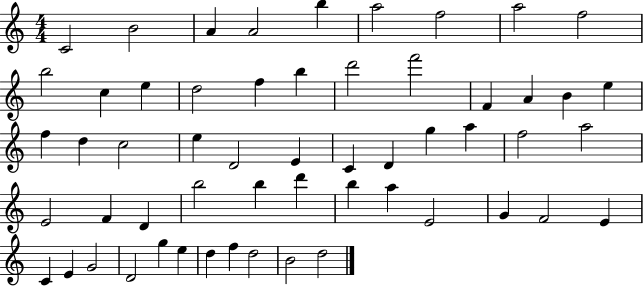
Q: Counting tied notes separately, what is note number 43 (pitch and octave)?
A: G4